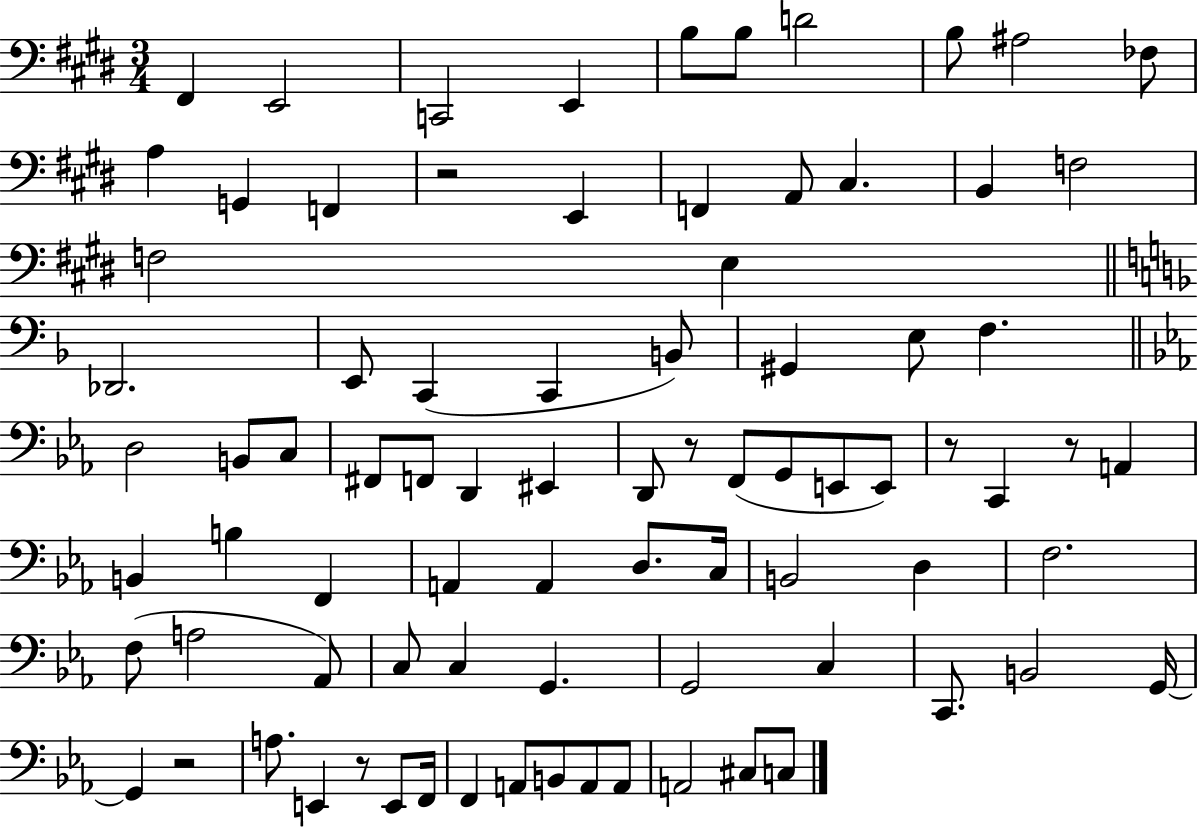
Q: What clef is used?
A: bass